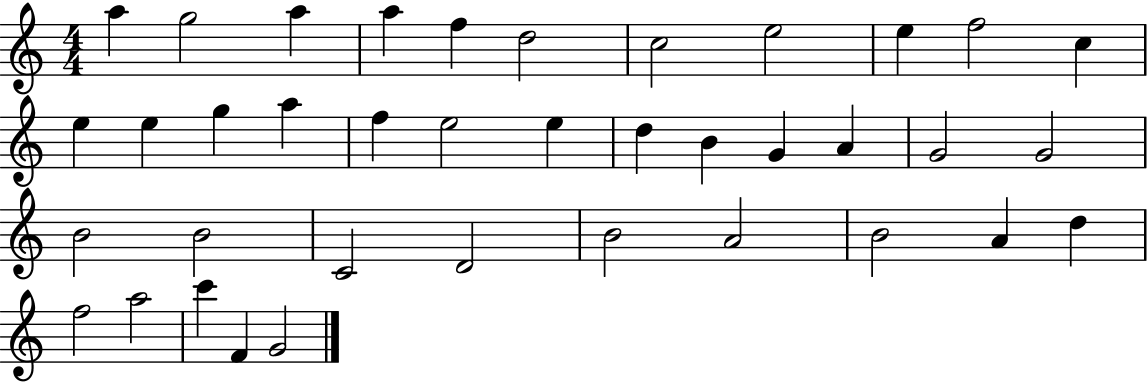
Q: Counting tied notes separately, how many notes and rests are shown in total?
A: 38